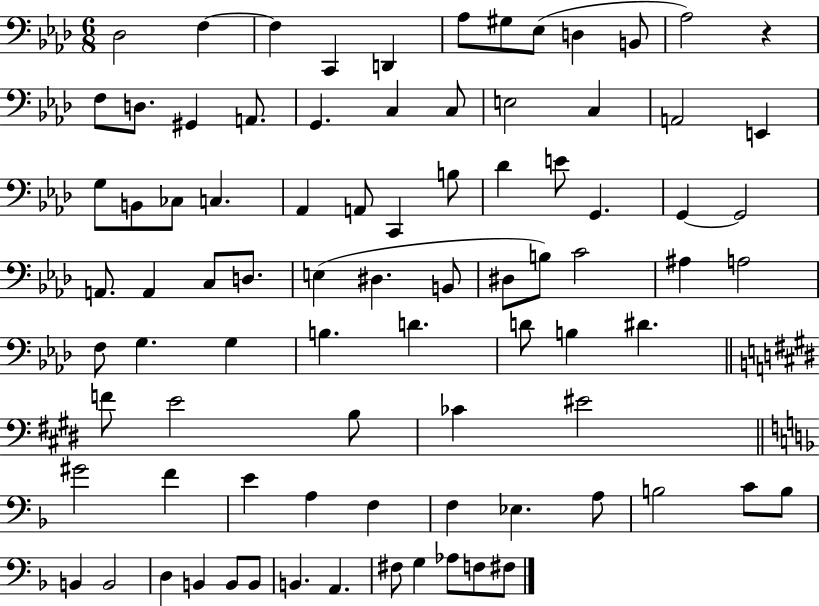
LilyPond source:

{
  \clef bass
  \numericTimeSignature
  \time 6/8
  \key aes \major
  des2 f4~ | f4 c,4 d,4 | aes8 gis8 ees8( d4 b,8 | aes2) r4 | \break f8 d8. gis,4 a,8. | g,4. c4 c8 | e2 c4 | a,2 e,4 | \break g8 b,8 ces8 c4. | aes,4 a,8 c,4 b8 | des'4 e'8 g,4. | g,4~ g,2 | \break a,8. a,4 c8 d8. | e4( dis4. b,8 | dis8 b8) c'2 | ais4 a2 | \break f8 g4. g4 | b4. d'4. | d'8 b4 dis'4. | \bar "||" \break \key e \major f'8 e'2 b8 | ces'4 eis'2 | \bar "||" \break \key d \minor gis'2 f'4 | e'4 a4 f4 | f4 ees4. a8 | b2 c'8 b8 | \break b,4 b,2 | d4 b,4 b,8 b,8 | b,4. a,4. | fis8 g4 aes8 f8 fis8 | \break \bar "|."
}